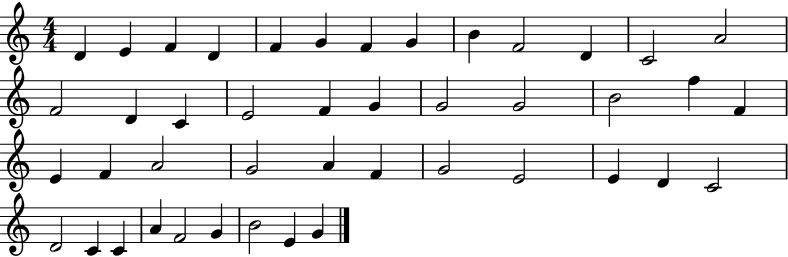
D4/q E4/q F4/q D4/q F4/q G4/q F4/q G4/q B4/q F4/h D4/q C4/h A4/h F4/h D4/q C4/q E4/h F4/q G4/q G4/h G4/h B4/h F5/q F4/q E4/q F4/q A4/h G4/h A4/q F4/q G4/h E4/h E4/q D4/q C4/h D4/h C4/q C4/q A4/q F4/h G4/q B4/h E4/q G4/q